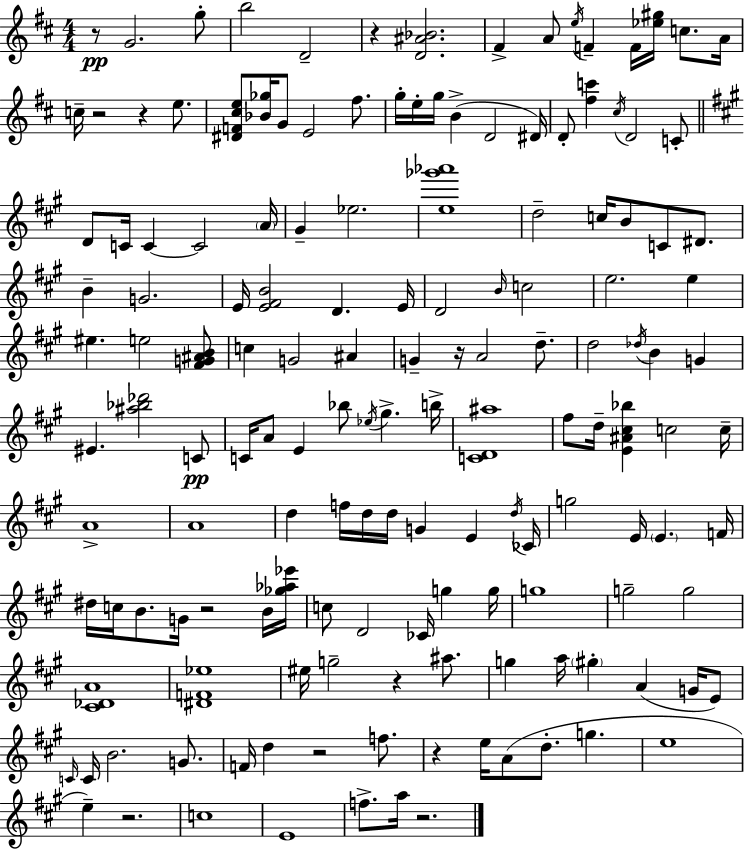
X:1
T:
M:4/4
L:1/8
K:D
!pp!z G6 .g | b4 !tenuto!D4 | z2 [D^A_B]6 | !accent!F2 A {/e/2} !tenuto!=F2 =F/2 [_e^g]/2 =c3/2 A/2 |
!tenuto!=c/2 z4 z2 e3/2 | [^D=Fce] [_B_g]/2 =G E4 ^f3/2 | .g/2 .e/2 g/2 (!accent!B2 D4 ^D/2) | .D [f=c']2 {/^c/2} D4 .=C ||
K:A
D =C/2 =C2- =C4 A/2 | !tenuto!G2 _e6 | [e_g'_a']8 | !tenuto!d4 =c/2 B =C ^D3/2 |
!tenuto!B2 =G6 | E/2 [EFB]4 D3 E/2 | D4 {B/2} =c4 | e6 e2 |
^e3 =e4 [F=G^AB] | =c2 =G4 ^A2 | !tenuto!=G2 z/2 A4 !tenuto!d3/2 | d4 {/_d/2} B2 =G2 |
^E3 [^a_b_d']4 !pp!=C | =C/2 A E2 _b {/_e/2} !accent!g3 !accent!=b/2 | [=CD^a]8 | f !tenuto!d/2 [E^Ac_b]2 =c4 !tenuto!=c/2 |
!accent!A8 | A8 | d2 =f/2 d/2 d/2 =G2 E2 {/d/2} _C/2 | =g4 E/2 E3 =F/2 |
^d/2 =c/2 B3/2 =G/2 z4 B/2 [_g_a_e']/2 | =c D4 _C/2 =g2 =g/2 | =g8 | !tenuto!=g4 =g4 |
[C_DA]8 | [^D=F_e]8 | ^e/2 !tenuto!=g4 z2 ^a3/2 | =g2 a/2 .^g2 (A2 =G/2 E) |
{=C/2} =C/2 B6 =G3/2 | =F/2 d2 z4 =f3/2 | z2 e/2 (A .d3/2 =g3 | e8 |
!tenuto!e2) z6 | =c8 | E8 | !accent!=f3/2 a/2 z6 |]